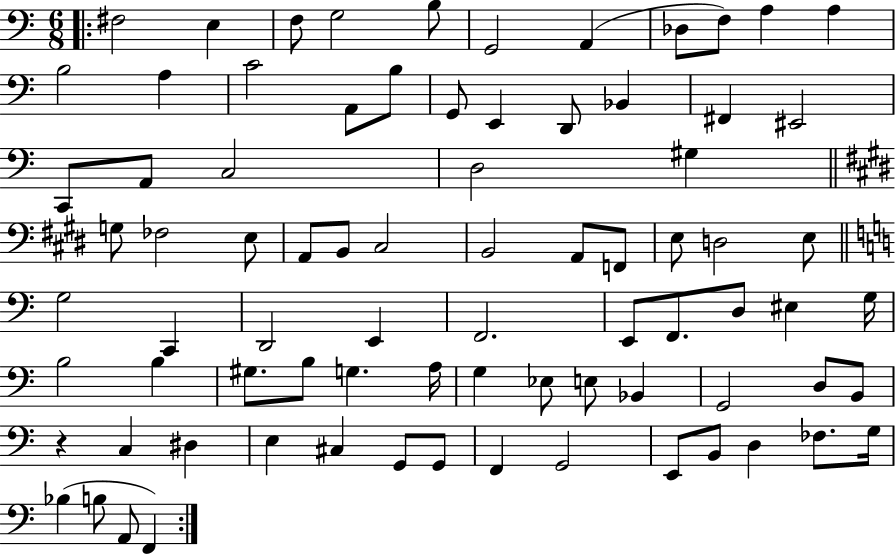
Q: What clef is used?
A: bass